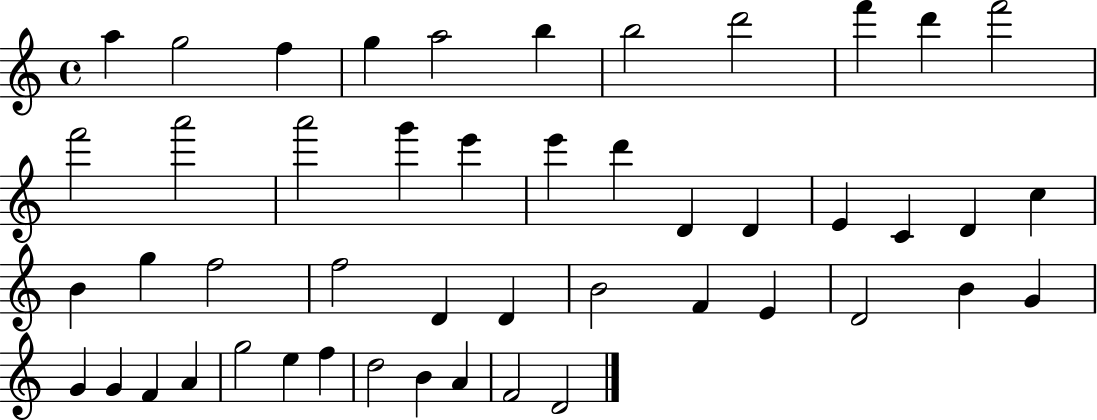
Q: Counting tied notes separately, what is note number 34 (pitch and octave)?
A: D4